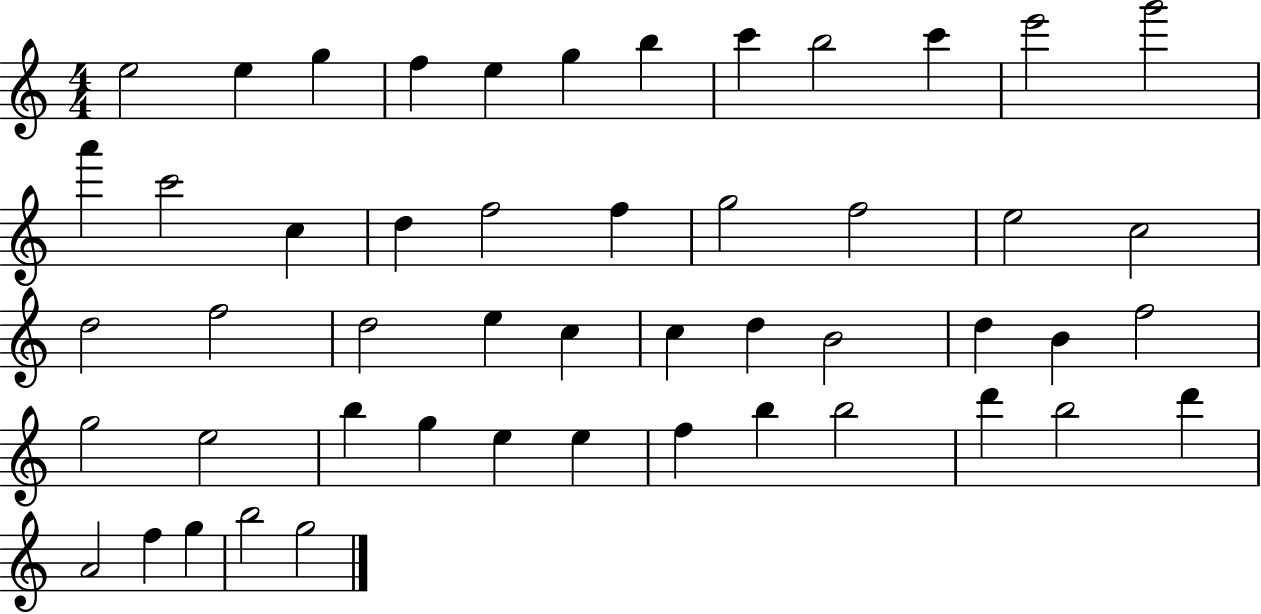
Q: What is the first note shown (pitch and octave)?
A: E5